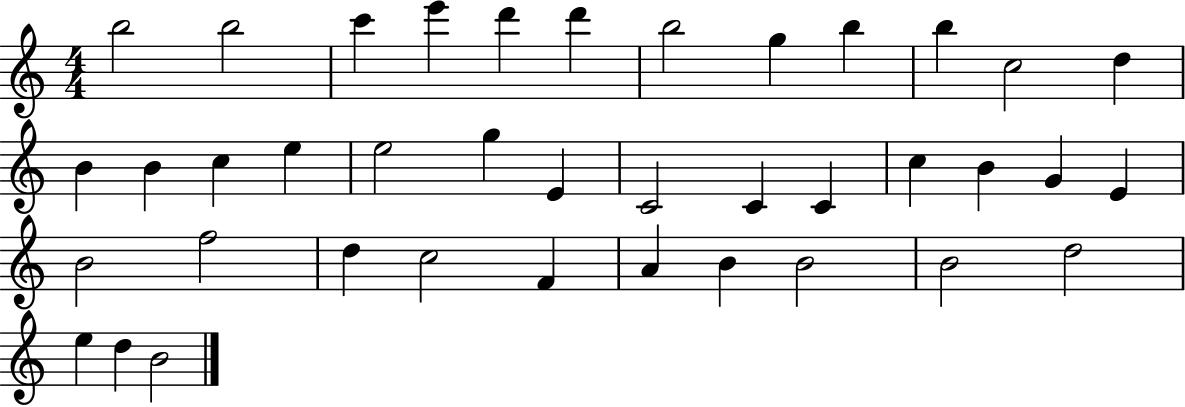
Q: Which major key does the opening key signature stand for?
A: C major